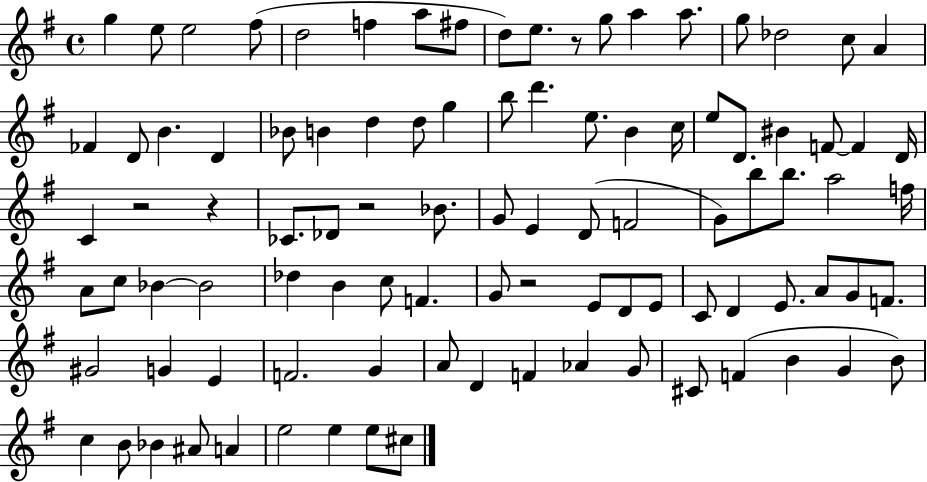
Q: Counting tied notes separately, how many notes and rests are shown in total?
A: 97